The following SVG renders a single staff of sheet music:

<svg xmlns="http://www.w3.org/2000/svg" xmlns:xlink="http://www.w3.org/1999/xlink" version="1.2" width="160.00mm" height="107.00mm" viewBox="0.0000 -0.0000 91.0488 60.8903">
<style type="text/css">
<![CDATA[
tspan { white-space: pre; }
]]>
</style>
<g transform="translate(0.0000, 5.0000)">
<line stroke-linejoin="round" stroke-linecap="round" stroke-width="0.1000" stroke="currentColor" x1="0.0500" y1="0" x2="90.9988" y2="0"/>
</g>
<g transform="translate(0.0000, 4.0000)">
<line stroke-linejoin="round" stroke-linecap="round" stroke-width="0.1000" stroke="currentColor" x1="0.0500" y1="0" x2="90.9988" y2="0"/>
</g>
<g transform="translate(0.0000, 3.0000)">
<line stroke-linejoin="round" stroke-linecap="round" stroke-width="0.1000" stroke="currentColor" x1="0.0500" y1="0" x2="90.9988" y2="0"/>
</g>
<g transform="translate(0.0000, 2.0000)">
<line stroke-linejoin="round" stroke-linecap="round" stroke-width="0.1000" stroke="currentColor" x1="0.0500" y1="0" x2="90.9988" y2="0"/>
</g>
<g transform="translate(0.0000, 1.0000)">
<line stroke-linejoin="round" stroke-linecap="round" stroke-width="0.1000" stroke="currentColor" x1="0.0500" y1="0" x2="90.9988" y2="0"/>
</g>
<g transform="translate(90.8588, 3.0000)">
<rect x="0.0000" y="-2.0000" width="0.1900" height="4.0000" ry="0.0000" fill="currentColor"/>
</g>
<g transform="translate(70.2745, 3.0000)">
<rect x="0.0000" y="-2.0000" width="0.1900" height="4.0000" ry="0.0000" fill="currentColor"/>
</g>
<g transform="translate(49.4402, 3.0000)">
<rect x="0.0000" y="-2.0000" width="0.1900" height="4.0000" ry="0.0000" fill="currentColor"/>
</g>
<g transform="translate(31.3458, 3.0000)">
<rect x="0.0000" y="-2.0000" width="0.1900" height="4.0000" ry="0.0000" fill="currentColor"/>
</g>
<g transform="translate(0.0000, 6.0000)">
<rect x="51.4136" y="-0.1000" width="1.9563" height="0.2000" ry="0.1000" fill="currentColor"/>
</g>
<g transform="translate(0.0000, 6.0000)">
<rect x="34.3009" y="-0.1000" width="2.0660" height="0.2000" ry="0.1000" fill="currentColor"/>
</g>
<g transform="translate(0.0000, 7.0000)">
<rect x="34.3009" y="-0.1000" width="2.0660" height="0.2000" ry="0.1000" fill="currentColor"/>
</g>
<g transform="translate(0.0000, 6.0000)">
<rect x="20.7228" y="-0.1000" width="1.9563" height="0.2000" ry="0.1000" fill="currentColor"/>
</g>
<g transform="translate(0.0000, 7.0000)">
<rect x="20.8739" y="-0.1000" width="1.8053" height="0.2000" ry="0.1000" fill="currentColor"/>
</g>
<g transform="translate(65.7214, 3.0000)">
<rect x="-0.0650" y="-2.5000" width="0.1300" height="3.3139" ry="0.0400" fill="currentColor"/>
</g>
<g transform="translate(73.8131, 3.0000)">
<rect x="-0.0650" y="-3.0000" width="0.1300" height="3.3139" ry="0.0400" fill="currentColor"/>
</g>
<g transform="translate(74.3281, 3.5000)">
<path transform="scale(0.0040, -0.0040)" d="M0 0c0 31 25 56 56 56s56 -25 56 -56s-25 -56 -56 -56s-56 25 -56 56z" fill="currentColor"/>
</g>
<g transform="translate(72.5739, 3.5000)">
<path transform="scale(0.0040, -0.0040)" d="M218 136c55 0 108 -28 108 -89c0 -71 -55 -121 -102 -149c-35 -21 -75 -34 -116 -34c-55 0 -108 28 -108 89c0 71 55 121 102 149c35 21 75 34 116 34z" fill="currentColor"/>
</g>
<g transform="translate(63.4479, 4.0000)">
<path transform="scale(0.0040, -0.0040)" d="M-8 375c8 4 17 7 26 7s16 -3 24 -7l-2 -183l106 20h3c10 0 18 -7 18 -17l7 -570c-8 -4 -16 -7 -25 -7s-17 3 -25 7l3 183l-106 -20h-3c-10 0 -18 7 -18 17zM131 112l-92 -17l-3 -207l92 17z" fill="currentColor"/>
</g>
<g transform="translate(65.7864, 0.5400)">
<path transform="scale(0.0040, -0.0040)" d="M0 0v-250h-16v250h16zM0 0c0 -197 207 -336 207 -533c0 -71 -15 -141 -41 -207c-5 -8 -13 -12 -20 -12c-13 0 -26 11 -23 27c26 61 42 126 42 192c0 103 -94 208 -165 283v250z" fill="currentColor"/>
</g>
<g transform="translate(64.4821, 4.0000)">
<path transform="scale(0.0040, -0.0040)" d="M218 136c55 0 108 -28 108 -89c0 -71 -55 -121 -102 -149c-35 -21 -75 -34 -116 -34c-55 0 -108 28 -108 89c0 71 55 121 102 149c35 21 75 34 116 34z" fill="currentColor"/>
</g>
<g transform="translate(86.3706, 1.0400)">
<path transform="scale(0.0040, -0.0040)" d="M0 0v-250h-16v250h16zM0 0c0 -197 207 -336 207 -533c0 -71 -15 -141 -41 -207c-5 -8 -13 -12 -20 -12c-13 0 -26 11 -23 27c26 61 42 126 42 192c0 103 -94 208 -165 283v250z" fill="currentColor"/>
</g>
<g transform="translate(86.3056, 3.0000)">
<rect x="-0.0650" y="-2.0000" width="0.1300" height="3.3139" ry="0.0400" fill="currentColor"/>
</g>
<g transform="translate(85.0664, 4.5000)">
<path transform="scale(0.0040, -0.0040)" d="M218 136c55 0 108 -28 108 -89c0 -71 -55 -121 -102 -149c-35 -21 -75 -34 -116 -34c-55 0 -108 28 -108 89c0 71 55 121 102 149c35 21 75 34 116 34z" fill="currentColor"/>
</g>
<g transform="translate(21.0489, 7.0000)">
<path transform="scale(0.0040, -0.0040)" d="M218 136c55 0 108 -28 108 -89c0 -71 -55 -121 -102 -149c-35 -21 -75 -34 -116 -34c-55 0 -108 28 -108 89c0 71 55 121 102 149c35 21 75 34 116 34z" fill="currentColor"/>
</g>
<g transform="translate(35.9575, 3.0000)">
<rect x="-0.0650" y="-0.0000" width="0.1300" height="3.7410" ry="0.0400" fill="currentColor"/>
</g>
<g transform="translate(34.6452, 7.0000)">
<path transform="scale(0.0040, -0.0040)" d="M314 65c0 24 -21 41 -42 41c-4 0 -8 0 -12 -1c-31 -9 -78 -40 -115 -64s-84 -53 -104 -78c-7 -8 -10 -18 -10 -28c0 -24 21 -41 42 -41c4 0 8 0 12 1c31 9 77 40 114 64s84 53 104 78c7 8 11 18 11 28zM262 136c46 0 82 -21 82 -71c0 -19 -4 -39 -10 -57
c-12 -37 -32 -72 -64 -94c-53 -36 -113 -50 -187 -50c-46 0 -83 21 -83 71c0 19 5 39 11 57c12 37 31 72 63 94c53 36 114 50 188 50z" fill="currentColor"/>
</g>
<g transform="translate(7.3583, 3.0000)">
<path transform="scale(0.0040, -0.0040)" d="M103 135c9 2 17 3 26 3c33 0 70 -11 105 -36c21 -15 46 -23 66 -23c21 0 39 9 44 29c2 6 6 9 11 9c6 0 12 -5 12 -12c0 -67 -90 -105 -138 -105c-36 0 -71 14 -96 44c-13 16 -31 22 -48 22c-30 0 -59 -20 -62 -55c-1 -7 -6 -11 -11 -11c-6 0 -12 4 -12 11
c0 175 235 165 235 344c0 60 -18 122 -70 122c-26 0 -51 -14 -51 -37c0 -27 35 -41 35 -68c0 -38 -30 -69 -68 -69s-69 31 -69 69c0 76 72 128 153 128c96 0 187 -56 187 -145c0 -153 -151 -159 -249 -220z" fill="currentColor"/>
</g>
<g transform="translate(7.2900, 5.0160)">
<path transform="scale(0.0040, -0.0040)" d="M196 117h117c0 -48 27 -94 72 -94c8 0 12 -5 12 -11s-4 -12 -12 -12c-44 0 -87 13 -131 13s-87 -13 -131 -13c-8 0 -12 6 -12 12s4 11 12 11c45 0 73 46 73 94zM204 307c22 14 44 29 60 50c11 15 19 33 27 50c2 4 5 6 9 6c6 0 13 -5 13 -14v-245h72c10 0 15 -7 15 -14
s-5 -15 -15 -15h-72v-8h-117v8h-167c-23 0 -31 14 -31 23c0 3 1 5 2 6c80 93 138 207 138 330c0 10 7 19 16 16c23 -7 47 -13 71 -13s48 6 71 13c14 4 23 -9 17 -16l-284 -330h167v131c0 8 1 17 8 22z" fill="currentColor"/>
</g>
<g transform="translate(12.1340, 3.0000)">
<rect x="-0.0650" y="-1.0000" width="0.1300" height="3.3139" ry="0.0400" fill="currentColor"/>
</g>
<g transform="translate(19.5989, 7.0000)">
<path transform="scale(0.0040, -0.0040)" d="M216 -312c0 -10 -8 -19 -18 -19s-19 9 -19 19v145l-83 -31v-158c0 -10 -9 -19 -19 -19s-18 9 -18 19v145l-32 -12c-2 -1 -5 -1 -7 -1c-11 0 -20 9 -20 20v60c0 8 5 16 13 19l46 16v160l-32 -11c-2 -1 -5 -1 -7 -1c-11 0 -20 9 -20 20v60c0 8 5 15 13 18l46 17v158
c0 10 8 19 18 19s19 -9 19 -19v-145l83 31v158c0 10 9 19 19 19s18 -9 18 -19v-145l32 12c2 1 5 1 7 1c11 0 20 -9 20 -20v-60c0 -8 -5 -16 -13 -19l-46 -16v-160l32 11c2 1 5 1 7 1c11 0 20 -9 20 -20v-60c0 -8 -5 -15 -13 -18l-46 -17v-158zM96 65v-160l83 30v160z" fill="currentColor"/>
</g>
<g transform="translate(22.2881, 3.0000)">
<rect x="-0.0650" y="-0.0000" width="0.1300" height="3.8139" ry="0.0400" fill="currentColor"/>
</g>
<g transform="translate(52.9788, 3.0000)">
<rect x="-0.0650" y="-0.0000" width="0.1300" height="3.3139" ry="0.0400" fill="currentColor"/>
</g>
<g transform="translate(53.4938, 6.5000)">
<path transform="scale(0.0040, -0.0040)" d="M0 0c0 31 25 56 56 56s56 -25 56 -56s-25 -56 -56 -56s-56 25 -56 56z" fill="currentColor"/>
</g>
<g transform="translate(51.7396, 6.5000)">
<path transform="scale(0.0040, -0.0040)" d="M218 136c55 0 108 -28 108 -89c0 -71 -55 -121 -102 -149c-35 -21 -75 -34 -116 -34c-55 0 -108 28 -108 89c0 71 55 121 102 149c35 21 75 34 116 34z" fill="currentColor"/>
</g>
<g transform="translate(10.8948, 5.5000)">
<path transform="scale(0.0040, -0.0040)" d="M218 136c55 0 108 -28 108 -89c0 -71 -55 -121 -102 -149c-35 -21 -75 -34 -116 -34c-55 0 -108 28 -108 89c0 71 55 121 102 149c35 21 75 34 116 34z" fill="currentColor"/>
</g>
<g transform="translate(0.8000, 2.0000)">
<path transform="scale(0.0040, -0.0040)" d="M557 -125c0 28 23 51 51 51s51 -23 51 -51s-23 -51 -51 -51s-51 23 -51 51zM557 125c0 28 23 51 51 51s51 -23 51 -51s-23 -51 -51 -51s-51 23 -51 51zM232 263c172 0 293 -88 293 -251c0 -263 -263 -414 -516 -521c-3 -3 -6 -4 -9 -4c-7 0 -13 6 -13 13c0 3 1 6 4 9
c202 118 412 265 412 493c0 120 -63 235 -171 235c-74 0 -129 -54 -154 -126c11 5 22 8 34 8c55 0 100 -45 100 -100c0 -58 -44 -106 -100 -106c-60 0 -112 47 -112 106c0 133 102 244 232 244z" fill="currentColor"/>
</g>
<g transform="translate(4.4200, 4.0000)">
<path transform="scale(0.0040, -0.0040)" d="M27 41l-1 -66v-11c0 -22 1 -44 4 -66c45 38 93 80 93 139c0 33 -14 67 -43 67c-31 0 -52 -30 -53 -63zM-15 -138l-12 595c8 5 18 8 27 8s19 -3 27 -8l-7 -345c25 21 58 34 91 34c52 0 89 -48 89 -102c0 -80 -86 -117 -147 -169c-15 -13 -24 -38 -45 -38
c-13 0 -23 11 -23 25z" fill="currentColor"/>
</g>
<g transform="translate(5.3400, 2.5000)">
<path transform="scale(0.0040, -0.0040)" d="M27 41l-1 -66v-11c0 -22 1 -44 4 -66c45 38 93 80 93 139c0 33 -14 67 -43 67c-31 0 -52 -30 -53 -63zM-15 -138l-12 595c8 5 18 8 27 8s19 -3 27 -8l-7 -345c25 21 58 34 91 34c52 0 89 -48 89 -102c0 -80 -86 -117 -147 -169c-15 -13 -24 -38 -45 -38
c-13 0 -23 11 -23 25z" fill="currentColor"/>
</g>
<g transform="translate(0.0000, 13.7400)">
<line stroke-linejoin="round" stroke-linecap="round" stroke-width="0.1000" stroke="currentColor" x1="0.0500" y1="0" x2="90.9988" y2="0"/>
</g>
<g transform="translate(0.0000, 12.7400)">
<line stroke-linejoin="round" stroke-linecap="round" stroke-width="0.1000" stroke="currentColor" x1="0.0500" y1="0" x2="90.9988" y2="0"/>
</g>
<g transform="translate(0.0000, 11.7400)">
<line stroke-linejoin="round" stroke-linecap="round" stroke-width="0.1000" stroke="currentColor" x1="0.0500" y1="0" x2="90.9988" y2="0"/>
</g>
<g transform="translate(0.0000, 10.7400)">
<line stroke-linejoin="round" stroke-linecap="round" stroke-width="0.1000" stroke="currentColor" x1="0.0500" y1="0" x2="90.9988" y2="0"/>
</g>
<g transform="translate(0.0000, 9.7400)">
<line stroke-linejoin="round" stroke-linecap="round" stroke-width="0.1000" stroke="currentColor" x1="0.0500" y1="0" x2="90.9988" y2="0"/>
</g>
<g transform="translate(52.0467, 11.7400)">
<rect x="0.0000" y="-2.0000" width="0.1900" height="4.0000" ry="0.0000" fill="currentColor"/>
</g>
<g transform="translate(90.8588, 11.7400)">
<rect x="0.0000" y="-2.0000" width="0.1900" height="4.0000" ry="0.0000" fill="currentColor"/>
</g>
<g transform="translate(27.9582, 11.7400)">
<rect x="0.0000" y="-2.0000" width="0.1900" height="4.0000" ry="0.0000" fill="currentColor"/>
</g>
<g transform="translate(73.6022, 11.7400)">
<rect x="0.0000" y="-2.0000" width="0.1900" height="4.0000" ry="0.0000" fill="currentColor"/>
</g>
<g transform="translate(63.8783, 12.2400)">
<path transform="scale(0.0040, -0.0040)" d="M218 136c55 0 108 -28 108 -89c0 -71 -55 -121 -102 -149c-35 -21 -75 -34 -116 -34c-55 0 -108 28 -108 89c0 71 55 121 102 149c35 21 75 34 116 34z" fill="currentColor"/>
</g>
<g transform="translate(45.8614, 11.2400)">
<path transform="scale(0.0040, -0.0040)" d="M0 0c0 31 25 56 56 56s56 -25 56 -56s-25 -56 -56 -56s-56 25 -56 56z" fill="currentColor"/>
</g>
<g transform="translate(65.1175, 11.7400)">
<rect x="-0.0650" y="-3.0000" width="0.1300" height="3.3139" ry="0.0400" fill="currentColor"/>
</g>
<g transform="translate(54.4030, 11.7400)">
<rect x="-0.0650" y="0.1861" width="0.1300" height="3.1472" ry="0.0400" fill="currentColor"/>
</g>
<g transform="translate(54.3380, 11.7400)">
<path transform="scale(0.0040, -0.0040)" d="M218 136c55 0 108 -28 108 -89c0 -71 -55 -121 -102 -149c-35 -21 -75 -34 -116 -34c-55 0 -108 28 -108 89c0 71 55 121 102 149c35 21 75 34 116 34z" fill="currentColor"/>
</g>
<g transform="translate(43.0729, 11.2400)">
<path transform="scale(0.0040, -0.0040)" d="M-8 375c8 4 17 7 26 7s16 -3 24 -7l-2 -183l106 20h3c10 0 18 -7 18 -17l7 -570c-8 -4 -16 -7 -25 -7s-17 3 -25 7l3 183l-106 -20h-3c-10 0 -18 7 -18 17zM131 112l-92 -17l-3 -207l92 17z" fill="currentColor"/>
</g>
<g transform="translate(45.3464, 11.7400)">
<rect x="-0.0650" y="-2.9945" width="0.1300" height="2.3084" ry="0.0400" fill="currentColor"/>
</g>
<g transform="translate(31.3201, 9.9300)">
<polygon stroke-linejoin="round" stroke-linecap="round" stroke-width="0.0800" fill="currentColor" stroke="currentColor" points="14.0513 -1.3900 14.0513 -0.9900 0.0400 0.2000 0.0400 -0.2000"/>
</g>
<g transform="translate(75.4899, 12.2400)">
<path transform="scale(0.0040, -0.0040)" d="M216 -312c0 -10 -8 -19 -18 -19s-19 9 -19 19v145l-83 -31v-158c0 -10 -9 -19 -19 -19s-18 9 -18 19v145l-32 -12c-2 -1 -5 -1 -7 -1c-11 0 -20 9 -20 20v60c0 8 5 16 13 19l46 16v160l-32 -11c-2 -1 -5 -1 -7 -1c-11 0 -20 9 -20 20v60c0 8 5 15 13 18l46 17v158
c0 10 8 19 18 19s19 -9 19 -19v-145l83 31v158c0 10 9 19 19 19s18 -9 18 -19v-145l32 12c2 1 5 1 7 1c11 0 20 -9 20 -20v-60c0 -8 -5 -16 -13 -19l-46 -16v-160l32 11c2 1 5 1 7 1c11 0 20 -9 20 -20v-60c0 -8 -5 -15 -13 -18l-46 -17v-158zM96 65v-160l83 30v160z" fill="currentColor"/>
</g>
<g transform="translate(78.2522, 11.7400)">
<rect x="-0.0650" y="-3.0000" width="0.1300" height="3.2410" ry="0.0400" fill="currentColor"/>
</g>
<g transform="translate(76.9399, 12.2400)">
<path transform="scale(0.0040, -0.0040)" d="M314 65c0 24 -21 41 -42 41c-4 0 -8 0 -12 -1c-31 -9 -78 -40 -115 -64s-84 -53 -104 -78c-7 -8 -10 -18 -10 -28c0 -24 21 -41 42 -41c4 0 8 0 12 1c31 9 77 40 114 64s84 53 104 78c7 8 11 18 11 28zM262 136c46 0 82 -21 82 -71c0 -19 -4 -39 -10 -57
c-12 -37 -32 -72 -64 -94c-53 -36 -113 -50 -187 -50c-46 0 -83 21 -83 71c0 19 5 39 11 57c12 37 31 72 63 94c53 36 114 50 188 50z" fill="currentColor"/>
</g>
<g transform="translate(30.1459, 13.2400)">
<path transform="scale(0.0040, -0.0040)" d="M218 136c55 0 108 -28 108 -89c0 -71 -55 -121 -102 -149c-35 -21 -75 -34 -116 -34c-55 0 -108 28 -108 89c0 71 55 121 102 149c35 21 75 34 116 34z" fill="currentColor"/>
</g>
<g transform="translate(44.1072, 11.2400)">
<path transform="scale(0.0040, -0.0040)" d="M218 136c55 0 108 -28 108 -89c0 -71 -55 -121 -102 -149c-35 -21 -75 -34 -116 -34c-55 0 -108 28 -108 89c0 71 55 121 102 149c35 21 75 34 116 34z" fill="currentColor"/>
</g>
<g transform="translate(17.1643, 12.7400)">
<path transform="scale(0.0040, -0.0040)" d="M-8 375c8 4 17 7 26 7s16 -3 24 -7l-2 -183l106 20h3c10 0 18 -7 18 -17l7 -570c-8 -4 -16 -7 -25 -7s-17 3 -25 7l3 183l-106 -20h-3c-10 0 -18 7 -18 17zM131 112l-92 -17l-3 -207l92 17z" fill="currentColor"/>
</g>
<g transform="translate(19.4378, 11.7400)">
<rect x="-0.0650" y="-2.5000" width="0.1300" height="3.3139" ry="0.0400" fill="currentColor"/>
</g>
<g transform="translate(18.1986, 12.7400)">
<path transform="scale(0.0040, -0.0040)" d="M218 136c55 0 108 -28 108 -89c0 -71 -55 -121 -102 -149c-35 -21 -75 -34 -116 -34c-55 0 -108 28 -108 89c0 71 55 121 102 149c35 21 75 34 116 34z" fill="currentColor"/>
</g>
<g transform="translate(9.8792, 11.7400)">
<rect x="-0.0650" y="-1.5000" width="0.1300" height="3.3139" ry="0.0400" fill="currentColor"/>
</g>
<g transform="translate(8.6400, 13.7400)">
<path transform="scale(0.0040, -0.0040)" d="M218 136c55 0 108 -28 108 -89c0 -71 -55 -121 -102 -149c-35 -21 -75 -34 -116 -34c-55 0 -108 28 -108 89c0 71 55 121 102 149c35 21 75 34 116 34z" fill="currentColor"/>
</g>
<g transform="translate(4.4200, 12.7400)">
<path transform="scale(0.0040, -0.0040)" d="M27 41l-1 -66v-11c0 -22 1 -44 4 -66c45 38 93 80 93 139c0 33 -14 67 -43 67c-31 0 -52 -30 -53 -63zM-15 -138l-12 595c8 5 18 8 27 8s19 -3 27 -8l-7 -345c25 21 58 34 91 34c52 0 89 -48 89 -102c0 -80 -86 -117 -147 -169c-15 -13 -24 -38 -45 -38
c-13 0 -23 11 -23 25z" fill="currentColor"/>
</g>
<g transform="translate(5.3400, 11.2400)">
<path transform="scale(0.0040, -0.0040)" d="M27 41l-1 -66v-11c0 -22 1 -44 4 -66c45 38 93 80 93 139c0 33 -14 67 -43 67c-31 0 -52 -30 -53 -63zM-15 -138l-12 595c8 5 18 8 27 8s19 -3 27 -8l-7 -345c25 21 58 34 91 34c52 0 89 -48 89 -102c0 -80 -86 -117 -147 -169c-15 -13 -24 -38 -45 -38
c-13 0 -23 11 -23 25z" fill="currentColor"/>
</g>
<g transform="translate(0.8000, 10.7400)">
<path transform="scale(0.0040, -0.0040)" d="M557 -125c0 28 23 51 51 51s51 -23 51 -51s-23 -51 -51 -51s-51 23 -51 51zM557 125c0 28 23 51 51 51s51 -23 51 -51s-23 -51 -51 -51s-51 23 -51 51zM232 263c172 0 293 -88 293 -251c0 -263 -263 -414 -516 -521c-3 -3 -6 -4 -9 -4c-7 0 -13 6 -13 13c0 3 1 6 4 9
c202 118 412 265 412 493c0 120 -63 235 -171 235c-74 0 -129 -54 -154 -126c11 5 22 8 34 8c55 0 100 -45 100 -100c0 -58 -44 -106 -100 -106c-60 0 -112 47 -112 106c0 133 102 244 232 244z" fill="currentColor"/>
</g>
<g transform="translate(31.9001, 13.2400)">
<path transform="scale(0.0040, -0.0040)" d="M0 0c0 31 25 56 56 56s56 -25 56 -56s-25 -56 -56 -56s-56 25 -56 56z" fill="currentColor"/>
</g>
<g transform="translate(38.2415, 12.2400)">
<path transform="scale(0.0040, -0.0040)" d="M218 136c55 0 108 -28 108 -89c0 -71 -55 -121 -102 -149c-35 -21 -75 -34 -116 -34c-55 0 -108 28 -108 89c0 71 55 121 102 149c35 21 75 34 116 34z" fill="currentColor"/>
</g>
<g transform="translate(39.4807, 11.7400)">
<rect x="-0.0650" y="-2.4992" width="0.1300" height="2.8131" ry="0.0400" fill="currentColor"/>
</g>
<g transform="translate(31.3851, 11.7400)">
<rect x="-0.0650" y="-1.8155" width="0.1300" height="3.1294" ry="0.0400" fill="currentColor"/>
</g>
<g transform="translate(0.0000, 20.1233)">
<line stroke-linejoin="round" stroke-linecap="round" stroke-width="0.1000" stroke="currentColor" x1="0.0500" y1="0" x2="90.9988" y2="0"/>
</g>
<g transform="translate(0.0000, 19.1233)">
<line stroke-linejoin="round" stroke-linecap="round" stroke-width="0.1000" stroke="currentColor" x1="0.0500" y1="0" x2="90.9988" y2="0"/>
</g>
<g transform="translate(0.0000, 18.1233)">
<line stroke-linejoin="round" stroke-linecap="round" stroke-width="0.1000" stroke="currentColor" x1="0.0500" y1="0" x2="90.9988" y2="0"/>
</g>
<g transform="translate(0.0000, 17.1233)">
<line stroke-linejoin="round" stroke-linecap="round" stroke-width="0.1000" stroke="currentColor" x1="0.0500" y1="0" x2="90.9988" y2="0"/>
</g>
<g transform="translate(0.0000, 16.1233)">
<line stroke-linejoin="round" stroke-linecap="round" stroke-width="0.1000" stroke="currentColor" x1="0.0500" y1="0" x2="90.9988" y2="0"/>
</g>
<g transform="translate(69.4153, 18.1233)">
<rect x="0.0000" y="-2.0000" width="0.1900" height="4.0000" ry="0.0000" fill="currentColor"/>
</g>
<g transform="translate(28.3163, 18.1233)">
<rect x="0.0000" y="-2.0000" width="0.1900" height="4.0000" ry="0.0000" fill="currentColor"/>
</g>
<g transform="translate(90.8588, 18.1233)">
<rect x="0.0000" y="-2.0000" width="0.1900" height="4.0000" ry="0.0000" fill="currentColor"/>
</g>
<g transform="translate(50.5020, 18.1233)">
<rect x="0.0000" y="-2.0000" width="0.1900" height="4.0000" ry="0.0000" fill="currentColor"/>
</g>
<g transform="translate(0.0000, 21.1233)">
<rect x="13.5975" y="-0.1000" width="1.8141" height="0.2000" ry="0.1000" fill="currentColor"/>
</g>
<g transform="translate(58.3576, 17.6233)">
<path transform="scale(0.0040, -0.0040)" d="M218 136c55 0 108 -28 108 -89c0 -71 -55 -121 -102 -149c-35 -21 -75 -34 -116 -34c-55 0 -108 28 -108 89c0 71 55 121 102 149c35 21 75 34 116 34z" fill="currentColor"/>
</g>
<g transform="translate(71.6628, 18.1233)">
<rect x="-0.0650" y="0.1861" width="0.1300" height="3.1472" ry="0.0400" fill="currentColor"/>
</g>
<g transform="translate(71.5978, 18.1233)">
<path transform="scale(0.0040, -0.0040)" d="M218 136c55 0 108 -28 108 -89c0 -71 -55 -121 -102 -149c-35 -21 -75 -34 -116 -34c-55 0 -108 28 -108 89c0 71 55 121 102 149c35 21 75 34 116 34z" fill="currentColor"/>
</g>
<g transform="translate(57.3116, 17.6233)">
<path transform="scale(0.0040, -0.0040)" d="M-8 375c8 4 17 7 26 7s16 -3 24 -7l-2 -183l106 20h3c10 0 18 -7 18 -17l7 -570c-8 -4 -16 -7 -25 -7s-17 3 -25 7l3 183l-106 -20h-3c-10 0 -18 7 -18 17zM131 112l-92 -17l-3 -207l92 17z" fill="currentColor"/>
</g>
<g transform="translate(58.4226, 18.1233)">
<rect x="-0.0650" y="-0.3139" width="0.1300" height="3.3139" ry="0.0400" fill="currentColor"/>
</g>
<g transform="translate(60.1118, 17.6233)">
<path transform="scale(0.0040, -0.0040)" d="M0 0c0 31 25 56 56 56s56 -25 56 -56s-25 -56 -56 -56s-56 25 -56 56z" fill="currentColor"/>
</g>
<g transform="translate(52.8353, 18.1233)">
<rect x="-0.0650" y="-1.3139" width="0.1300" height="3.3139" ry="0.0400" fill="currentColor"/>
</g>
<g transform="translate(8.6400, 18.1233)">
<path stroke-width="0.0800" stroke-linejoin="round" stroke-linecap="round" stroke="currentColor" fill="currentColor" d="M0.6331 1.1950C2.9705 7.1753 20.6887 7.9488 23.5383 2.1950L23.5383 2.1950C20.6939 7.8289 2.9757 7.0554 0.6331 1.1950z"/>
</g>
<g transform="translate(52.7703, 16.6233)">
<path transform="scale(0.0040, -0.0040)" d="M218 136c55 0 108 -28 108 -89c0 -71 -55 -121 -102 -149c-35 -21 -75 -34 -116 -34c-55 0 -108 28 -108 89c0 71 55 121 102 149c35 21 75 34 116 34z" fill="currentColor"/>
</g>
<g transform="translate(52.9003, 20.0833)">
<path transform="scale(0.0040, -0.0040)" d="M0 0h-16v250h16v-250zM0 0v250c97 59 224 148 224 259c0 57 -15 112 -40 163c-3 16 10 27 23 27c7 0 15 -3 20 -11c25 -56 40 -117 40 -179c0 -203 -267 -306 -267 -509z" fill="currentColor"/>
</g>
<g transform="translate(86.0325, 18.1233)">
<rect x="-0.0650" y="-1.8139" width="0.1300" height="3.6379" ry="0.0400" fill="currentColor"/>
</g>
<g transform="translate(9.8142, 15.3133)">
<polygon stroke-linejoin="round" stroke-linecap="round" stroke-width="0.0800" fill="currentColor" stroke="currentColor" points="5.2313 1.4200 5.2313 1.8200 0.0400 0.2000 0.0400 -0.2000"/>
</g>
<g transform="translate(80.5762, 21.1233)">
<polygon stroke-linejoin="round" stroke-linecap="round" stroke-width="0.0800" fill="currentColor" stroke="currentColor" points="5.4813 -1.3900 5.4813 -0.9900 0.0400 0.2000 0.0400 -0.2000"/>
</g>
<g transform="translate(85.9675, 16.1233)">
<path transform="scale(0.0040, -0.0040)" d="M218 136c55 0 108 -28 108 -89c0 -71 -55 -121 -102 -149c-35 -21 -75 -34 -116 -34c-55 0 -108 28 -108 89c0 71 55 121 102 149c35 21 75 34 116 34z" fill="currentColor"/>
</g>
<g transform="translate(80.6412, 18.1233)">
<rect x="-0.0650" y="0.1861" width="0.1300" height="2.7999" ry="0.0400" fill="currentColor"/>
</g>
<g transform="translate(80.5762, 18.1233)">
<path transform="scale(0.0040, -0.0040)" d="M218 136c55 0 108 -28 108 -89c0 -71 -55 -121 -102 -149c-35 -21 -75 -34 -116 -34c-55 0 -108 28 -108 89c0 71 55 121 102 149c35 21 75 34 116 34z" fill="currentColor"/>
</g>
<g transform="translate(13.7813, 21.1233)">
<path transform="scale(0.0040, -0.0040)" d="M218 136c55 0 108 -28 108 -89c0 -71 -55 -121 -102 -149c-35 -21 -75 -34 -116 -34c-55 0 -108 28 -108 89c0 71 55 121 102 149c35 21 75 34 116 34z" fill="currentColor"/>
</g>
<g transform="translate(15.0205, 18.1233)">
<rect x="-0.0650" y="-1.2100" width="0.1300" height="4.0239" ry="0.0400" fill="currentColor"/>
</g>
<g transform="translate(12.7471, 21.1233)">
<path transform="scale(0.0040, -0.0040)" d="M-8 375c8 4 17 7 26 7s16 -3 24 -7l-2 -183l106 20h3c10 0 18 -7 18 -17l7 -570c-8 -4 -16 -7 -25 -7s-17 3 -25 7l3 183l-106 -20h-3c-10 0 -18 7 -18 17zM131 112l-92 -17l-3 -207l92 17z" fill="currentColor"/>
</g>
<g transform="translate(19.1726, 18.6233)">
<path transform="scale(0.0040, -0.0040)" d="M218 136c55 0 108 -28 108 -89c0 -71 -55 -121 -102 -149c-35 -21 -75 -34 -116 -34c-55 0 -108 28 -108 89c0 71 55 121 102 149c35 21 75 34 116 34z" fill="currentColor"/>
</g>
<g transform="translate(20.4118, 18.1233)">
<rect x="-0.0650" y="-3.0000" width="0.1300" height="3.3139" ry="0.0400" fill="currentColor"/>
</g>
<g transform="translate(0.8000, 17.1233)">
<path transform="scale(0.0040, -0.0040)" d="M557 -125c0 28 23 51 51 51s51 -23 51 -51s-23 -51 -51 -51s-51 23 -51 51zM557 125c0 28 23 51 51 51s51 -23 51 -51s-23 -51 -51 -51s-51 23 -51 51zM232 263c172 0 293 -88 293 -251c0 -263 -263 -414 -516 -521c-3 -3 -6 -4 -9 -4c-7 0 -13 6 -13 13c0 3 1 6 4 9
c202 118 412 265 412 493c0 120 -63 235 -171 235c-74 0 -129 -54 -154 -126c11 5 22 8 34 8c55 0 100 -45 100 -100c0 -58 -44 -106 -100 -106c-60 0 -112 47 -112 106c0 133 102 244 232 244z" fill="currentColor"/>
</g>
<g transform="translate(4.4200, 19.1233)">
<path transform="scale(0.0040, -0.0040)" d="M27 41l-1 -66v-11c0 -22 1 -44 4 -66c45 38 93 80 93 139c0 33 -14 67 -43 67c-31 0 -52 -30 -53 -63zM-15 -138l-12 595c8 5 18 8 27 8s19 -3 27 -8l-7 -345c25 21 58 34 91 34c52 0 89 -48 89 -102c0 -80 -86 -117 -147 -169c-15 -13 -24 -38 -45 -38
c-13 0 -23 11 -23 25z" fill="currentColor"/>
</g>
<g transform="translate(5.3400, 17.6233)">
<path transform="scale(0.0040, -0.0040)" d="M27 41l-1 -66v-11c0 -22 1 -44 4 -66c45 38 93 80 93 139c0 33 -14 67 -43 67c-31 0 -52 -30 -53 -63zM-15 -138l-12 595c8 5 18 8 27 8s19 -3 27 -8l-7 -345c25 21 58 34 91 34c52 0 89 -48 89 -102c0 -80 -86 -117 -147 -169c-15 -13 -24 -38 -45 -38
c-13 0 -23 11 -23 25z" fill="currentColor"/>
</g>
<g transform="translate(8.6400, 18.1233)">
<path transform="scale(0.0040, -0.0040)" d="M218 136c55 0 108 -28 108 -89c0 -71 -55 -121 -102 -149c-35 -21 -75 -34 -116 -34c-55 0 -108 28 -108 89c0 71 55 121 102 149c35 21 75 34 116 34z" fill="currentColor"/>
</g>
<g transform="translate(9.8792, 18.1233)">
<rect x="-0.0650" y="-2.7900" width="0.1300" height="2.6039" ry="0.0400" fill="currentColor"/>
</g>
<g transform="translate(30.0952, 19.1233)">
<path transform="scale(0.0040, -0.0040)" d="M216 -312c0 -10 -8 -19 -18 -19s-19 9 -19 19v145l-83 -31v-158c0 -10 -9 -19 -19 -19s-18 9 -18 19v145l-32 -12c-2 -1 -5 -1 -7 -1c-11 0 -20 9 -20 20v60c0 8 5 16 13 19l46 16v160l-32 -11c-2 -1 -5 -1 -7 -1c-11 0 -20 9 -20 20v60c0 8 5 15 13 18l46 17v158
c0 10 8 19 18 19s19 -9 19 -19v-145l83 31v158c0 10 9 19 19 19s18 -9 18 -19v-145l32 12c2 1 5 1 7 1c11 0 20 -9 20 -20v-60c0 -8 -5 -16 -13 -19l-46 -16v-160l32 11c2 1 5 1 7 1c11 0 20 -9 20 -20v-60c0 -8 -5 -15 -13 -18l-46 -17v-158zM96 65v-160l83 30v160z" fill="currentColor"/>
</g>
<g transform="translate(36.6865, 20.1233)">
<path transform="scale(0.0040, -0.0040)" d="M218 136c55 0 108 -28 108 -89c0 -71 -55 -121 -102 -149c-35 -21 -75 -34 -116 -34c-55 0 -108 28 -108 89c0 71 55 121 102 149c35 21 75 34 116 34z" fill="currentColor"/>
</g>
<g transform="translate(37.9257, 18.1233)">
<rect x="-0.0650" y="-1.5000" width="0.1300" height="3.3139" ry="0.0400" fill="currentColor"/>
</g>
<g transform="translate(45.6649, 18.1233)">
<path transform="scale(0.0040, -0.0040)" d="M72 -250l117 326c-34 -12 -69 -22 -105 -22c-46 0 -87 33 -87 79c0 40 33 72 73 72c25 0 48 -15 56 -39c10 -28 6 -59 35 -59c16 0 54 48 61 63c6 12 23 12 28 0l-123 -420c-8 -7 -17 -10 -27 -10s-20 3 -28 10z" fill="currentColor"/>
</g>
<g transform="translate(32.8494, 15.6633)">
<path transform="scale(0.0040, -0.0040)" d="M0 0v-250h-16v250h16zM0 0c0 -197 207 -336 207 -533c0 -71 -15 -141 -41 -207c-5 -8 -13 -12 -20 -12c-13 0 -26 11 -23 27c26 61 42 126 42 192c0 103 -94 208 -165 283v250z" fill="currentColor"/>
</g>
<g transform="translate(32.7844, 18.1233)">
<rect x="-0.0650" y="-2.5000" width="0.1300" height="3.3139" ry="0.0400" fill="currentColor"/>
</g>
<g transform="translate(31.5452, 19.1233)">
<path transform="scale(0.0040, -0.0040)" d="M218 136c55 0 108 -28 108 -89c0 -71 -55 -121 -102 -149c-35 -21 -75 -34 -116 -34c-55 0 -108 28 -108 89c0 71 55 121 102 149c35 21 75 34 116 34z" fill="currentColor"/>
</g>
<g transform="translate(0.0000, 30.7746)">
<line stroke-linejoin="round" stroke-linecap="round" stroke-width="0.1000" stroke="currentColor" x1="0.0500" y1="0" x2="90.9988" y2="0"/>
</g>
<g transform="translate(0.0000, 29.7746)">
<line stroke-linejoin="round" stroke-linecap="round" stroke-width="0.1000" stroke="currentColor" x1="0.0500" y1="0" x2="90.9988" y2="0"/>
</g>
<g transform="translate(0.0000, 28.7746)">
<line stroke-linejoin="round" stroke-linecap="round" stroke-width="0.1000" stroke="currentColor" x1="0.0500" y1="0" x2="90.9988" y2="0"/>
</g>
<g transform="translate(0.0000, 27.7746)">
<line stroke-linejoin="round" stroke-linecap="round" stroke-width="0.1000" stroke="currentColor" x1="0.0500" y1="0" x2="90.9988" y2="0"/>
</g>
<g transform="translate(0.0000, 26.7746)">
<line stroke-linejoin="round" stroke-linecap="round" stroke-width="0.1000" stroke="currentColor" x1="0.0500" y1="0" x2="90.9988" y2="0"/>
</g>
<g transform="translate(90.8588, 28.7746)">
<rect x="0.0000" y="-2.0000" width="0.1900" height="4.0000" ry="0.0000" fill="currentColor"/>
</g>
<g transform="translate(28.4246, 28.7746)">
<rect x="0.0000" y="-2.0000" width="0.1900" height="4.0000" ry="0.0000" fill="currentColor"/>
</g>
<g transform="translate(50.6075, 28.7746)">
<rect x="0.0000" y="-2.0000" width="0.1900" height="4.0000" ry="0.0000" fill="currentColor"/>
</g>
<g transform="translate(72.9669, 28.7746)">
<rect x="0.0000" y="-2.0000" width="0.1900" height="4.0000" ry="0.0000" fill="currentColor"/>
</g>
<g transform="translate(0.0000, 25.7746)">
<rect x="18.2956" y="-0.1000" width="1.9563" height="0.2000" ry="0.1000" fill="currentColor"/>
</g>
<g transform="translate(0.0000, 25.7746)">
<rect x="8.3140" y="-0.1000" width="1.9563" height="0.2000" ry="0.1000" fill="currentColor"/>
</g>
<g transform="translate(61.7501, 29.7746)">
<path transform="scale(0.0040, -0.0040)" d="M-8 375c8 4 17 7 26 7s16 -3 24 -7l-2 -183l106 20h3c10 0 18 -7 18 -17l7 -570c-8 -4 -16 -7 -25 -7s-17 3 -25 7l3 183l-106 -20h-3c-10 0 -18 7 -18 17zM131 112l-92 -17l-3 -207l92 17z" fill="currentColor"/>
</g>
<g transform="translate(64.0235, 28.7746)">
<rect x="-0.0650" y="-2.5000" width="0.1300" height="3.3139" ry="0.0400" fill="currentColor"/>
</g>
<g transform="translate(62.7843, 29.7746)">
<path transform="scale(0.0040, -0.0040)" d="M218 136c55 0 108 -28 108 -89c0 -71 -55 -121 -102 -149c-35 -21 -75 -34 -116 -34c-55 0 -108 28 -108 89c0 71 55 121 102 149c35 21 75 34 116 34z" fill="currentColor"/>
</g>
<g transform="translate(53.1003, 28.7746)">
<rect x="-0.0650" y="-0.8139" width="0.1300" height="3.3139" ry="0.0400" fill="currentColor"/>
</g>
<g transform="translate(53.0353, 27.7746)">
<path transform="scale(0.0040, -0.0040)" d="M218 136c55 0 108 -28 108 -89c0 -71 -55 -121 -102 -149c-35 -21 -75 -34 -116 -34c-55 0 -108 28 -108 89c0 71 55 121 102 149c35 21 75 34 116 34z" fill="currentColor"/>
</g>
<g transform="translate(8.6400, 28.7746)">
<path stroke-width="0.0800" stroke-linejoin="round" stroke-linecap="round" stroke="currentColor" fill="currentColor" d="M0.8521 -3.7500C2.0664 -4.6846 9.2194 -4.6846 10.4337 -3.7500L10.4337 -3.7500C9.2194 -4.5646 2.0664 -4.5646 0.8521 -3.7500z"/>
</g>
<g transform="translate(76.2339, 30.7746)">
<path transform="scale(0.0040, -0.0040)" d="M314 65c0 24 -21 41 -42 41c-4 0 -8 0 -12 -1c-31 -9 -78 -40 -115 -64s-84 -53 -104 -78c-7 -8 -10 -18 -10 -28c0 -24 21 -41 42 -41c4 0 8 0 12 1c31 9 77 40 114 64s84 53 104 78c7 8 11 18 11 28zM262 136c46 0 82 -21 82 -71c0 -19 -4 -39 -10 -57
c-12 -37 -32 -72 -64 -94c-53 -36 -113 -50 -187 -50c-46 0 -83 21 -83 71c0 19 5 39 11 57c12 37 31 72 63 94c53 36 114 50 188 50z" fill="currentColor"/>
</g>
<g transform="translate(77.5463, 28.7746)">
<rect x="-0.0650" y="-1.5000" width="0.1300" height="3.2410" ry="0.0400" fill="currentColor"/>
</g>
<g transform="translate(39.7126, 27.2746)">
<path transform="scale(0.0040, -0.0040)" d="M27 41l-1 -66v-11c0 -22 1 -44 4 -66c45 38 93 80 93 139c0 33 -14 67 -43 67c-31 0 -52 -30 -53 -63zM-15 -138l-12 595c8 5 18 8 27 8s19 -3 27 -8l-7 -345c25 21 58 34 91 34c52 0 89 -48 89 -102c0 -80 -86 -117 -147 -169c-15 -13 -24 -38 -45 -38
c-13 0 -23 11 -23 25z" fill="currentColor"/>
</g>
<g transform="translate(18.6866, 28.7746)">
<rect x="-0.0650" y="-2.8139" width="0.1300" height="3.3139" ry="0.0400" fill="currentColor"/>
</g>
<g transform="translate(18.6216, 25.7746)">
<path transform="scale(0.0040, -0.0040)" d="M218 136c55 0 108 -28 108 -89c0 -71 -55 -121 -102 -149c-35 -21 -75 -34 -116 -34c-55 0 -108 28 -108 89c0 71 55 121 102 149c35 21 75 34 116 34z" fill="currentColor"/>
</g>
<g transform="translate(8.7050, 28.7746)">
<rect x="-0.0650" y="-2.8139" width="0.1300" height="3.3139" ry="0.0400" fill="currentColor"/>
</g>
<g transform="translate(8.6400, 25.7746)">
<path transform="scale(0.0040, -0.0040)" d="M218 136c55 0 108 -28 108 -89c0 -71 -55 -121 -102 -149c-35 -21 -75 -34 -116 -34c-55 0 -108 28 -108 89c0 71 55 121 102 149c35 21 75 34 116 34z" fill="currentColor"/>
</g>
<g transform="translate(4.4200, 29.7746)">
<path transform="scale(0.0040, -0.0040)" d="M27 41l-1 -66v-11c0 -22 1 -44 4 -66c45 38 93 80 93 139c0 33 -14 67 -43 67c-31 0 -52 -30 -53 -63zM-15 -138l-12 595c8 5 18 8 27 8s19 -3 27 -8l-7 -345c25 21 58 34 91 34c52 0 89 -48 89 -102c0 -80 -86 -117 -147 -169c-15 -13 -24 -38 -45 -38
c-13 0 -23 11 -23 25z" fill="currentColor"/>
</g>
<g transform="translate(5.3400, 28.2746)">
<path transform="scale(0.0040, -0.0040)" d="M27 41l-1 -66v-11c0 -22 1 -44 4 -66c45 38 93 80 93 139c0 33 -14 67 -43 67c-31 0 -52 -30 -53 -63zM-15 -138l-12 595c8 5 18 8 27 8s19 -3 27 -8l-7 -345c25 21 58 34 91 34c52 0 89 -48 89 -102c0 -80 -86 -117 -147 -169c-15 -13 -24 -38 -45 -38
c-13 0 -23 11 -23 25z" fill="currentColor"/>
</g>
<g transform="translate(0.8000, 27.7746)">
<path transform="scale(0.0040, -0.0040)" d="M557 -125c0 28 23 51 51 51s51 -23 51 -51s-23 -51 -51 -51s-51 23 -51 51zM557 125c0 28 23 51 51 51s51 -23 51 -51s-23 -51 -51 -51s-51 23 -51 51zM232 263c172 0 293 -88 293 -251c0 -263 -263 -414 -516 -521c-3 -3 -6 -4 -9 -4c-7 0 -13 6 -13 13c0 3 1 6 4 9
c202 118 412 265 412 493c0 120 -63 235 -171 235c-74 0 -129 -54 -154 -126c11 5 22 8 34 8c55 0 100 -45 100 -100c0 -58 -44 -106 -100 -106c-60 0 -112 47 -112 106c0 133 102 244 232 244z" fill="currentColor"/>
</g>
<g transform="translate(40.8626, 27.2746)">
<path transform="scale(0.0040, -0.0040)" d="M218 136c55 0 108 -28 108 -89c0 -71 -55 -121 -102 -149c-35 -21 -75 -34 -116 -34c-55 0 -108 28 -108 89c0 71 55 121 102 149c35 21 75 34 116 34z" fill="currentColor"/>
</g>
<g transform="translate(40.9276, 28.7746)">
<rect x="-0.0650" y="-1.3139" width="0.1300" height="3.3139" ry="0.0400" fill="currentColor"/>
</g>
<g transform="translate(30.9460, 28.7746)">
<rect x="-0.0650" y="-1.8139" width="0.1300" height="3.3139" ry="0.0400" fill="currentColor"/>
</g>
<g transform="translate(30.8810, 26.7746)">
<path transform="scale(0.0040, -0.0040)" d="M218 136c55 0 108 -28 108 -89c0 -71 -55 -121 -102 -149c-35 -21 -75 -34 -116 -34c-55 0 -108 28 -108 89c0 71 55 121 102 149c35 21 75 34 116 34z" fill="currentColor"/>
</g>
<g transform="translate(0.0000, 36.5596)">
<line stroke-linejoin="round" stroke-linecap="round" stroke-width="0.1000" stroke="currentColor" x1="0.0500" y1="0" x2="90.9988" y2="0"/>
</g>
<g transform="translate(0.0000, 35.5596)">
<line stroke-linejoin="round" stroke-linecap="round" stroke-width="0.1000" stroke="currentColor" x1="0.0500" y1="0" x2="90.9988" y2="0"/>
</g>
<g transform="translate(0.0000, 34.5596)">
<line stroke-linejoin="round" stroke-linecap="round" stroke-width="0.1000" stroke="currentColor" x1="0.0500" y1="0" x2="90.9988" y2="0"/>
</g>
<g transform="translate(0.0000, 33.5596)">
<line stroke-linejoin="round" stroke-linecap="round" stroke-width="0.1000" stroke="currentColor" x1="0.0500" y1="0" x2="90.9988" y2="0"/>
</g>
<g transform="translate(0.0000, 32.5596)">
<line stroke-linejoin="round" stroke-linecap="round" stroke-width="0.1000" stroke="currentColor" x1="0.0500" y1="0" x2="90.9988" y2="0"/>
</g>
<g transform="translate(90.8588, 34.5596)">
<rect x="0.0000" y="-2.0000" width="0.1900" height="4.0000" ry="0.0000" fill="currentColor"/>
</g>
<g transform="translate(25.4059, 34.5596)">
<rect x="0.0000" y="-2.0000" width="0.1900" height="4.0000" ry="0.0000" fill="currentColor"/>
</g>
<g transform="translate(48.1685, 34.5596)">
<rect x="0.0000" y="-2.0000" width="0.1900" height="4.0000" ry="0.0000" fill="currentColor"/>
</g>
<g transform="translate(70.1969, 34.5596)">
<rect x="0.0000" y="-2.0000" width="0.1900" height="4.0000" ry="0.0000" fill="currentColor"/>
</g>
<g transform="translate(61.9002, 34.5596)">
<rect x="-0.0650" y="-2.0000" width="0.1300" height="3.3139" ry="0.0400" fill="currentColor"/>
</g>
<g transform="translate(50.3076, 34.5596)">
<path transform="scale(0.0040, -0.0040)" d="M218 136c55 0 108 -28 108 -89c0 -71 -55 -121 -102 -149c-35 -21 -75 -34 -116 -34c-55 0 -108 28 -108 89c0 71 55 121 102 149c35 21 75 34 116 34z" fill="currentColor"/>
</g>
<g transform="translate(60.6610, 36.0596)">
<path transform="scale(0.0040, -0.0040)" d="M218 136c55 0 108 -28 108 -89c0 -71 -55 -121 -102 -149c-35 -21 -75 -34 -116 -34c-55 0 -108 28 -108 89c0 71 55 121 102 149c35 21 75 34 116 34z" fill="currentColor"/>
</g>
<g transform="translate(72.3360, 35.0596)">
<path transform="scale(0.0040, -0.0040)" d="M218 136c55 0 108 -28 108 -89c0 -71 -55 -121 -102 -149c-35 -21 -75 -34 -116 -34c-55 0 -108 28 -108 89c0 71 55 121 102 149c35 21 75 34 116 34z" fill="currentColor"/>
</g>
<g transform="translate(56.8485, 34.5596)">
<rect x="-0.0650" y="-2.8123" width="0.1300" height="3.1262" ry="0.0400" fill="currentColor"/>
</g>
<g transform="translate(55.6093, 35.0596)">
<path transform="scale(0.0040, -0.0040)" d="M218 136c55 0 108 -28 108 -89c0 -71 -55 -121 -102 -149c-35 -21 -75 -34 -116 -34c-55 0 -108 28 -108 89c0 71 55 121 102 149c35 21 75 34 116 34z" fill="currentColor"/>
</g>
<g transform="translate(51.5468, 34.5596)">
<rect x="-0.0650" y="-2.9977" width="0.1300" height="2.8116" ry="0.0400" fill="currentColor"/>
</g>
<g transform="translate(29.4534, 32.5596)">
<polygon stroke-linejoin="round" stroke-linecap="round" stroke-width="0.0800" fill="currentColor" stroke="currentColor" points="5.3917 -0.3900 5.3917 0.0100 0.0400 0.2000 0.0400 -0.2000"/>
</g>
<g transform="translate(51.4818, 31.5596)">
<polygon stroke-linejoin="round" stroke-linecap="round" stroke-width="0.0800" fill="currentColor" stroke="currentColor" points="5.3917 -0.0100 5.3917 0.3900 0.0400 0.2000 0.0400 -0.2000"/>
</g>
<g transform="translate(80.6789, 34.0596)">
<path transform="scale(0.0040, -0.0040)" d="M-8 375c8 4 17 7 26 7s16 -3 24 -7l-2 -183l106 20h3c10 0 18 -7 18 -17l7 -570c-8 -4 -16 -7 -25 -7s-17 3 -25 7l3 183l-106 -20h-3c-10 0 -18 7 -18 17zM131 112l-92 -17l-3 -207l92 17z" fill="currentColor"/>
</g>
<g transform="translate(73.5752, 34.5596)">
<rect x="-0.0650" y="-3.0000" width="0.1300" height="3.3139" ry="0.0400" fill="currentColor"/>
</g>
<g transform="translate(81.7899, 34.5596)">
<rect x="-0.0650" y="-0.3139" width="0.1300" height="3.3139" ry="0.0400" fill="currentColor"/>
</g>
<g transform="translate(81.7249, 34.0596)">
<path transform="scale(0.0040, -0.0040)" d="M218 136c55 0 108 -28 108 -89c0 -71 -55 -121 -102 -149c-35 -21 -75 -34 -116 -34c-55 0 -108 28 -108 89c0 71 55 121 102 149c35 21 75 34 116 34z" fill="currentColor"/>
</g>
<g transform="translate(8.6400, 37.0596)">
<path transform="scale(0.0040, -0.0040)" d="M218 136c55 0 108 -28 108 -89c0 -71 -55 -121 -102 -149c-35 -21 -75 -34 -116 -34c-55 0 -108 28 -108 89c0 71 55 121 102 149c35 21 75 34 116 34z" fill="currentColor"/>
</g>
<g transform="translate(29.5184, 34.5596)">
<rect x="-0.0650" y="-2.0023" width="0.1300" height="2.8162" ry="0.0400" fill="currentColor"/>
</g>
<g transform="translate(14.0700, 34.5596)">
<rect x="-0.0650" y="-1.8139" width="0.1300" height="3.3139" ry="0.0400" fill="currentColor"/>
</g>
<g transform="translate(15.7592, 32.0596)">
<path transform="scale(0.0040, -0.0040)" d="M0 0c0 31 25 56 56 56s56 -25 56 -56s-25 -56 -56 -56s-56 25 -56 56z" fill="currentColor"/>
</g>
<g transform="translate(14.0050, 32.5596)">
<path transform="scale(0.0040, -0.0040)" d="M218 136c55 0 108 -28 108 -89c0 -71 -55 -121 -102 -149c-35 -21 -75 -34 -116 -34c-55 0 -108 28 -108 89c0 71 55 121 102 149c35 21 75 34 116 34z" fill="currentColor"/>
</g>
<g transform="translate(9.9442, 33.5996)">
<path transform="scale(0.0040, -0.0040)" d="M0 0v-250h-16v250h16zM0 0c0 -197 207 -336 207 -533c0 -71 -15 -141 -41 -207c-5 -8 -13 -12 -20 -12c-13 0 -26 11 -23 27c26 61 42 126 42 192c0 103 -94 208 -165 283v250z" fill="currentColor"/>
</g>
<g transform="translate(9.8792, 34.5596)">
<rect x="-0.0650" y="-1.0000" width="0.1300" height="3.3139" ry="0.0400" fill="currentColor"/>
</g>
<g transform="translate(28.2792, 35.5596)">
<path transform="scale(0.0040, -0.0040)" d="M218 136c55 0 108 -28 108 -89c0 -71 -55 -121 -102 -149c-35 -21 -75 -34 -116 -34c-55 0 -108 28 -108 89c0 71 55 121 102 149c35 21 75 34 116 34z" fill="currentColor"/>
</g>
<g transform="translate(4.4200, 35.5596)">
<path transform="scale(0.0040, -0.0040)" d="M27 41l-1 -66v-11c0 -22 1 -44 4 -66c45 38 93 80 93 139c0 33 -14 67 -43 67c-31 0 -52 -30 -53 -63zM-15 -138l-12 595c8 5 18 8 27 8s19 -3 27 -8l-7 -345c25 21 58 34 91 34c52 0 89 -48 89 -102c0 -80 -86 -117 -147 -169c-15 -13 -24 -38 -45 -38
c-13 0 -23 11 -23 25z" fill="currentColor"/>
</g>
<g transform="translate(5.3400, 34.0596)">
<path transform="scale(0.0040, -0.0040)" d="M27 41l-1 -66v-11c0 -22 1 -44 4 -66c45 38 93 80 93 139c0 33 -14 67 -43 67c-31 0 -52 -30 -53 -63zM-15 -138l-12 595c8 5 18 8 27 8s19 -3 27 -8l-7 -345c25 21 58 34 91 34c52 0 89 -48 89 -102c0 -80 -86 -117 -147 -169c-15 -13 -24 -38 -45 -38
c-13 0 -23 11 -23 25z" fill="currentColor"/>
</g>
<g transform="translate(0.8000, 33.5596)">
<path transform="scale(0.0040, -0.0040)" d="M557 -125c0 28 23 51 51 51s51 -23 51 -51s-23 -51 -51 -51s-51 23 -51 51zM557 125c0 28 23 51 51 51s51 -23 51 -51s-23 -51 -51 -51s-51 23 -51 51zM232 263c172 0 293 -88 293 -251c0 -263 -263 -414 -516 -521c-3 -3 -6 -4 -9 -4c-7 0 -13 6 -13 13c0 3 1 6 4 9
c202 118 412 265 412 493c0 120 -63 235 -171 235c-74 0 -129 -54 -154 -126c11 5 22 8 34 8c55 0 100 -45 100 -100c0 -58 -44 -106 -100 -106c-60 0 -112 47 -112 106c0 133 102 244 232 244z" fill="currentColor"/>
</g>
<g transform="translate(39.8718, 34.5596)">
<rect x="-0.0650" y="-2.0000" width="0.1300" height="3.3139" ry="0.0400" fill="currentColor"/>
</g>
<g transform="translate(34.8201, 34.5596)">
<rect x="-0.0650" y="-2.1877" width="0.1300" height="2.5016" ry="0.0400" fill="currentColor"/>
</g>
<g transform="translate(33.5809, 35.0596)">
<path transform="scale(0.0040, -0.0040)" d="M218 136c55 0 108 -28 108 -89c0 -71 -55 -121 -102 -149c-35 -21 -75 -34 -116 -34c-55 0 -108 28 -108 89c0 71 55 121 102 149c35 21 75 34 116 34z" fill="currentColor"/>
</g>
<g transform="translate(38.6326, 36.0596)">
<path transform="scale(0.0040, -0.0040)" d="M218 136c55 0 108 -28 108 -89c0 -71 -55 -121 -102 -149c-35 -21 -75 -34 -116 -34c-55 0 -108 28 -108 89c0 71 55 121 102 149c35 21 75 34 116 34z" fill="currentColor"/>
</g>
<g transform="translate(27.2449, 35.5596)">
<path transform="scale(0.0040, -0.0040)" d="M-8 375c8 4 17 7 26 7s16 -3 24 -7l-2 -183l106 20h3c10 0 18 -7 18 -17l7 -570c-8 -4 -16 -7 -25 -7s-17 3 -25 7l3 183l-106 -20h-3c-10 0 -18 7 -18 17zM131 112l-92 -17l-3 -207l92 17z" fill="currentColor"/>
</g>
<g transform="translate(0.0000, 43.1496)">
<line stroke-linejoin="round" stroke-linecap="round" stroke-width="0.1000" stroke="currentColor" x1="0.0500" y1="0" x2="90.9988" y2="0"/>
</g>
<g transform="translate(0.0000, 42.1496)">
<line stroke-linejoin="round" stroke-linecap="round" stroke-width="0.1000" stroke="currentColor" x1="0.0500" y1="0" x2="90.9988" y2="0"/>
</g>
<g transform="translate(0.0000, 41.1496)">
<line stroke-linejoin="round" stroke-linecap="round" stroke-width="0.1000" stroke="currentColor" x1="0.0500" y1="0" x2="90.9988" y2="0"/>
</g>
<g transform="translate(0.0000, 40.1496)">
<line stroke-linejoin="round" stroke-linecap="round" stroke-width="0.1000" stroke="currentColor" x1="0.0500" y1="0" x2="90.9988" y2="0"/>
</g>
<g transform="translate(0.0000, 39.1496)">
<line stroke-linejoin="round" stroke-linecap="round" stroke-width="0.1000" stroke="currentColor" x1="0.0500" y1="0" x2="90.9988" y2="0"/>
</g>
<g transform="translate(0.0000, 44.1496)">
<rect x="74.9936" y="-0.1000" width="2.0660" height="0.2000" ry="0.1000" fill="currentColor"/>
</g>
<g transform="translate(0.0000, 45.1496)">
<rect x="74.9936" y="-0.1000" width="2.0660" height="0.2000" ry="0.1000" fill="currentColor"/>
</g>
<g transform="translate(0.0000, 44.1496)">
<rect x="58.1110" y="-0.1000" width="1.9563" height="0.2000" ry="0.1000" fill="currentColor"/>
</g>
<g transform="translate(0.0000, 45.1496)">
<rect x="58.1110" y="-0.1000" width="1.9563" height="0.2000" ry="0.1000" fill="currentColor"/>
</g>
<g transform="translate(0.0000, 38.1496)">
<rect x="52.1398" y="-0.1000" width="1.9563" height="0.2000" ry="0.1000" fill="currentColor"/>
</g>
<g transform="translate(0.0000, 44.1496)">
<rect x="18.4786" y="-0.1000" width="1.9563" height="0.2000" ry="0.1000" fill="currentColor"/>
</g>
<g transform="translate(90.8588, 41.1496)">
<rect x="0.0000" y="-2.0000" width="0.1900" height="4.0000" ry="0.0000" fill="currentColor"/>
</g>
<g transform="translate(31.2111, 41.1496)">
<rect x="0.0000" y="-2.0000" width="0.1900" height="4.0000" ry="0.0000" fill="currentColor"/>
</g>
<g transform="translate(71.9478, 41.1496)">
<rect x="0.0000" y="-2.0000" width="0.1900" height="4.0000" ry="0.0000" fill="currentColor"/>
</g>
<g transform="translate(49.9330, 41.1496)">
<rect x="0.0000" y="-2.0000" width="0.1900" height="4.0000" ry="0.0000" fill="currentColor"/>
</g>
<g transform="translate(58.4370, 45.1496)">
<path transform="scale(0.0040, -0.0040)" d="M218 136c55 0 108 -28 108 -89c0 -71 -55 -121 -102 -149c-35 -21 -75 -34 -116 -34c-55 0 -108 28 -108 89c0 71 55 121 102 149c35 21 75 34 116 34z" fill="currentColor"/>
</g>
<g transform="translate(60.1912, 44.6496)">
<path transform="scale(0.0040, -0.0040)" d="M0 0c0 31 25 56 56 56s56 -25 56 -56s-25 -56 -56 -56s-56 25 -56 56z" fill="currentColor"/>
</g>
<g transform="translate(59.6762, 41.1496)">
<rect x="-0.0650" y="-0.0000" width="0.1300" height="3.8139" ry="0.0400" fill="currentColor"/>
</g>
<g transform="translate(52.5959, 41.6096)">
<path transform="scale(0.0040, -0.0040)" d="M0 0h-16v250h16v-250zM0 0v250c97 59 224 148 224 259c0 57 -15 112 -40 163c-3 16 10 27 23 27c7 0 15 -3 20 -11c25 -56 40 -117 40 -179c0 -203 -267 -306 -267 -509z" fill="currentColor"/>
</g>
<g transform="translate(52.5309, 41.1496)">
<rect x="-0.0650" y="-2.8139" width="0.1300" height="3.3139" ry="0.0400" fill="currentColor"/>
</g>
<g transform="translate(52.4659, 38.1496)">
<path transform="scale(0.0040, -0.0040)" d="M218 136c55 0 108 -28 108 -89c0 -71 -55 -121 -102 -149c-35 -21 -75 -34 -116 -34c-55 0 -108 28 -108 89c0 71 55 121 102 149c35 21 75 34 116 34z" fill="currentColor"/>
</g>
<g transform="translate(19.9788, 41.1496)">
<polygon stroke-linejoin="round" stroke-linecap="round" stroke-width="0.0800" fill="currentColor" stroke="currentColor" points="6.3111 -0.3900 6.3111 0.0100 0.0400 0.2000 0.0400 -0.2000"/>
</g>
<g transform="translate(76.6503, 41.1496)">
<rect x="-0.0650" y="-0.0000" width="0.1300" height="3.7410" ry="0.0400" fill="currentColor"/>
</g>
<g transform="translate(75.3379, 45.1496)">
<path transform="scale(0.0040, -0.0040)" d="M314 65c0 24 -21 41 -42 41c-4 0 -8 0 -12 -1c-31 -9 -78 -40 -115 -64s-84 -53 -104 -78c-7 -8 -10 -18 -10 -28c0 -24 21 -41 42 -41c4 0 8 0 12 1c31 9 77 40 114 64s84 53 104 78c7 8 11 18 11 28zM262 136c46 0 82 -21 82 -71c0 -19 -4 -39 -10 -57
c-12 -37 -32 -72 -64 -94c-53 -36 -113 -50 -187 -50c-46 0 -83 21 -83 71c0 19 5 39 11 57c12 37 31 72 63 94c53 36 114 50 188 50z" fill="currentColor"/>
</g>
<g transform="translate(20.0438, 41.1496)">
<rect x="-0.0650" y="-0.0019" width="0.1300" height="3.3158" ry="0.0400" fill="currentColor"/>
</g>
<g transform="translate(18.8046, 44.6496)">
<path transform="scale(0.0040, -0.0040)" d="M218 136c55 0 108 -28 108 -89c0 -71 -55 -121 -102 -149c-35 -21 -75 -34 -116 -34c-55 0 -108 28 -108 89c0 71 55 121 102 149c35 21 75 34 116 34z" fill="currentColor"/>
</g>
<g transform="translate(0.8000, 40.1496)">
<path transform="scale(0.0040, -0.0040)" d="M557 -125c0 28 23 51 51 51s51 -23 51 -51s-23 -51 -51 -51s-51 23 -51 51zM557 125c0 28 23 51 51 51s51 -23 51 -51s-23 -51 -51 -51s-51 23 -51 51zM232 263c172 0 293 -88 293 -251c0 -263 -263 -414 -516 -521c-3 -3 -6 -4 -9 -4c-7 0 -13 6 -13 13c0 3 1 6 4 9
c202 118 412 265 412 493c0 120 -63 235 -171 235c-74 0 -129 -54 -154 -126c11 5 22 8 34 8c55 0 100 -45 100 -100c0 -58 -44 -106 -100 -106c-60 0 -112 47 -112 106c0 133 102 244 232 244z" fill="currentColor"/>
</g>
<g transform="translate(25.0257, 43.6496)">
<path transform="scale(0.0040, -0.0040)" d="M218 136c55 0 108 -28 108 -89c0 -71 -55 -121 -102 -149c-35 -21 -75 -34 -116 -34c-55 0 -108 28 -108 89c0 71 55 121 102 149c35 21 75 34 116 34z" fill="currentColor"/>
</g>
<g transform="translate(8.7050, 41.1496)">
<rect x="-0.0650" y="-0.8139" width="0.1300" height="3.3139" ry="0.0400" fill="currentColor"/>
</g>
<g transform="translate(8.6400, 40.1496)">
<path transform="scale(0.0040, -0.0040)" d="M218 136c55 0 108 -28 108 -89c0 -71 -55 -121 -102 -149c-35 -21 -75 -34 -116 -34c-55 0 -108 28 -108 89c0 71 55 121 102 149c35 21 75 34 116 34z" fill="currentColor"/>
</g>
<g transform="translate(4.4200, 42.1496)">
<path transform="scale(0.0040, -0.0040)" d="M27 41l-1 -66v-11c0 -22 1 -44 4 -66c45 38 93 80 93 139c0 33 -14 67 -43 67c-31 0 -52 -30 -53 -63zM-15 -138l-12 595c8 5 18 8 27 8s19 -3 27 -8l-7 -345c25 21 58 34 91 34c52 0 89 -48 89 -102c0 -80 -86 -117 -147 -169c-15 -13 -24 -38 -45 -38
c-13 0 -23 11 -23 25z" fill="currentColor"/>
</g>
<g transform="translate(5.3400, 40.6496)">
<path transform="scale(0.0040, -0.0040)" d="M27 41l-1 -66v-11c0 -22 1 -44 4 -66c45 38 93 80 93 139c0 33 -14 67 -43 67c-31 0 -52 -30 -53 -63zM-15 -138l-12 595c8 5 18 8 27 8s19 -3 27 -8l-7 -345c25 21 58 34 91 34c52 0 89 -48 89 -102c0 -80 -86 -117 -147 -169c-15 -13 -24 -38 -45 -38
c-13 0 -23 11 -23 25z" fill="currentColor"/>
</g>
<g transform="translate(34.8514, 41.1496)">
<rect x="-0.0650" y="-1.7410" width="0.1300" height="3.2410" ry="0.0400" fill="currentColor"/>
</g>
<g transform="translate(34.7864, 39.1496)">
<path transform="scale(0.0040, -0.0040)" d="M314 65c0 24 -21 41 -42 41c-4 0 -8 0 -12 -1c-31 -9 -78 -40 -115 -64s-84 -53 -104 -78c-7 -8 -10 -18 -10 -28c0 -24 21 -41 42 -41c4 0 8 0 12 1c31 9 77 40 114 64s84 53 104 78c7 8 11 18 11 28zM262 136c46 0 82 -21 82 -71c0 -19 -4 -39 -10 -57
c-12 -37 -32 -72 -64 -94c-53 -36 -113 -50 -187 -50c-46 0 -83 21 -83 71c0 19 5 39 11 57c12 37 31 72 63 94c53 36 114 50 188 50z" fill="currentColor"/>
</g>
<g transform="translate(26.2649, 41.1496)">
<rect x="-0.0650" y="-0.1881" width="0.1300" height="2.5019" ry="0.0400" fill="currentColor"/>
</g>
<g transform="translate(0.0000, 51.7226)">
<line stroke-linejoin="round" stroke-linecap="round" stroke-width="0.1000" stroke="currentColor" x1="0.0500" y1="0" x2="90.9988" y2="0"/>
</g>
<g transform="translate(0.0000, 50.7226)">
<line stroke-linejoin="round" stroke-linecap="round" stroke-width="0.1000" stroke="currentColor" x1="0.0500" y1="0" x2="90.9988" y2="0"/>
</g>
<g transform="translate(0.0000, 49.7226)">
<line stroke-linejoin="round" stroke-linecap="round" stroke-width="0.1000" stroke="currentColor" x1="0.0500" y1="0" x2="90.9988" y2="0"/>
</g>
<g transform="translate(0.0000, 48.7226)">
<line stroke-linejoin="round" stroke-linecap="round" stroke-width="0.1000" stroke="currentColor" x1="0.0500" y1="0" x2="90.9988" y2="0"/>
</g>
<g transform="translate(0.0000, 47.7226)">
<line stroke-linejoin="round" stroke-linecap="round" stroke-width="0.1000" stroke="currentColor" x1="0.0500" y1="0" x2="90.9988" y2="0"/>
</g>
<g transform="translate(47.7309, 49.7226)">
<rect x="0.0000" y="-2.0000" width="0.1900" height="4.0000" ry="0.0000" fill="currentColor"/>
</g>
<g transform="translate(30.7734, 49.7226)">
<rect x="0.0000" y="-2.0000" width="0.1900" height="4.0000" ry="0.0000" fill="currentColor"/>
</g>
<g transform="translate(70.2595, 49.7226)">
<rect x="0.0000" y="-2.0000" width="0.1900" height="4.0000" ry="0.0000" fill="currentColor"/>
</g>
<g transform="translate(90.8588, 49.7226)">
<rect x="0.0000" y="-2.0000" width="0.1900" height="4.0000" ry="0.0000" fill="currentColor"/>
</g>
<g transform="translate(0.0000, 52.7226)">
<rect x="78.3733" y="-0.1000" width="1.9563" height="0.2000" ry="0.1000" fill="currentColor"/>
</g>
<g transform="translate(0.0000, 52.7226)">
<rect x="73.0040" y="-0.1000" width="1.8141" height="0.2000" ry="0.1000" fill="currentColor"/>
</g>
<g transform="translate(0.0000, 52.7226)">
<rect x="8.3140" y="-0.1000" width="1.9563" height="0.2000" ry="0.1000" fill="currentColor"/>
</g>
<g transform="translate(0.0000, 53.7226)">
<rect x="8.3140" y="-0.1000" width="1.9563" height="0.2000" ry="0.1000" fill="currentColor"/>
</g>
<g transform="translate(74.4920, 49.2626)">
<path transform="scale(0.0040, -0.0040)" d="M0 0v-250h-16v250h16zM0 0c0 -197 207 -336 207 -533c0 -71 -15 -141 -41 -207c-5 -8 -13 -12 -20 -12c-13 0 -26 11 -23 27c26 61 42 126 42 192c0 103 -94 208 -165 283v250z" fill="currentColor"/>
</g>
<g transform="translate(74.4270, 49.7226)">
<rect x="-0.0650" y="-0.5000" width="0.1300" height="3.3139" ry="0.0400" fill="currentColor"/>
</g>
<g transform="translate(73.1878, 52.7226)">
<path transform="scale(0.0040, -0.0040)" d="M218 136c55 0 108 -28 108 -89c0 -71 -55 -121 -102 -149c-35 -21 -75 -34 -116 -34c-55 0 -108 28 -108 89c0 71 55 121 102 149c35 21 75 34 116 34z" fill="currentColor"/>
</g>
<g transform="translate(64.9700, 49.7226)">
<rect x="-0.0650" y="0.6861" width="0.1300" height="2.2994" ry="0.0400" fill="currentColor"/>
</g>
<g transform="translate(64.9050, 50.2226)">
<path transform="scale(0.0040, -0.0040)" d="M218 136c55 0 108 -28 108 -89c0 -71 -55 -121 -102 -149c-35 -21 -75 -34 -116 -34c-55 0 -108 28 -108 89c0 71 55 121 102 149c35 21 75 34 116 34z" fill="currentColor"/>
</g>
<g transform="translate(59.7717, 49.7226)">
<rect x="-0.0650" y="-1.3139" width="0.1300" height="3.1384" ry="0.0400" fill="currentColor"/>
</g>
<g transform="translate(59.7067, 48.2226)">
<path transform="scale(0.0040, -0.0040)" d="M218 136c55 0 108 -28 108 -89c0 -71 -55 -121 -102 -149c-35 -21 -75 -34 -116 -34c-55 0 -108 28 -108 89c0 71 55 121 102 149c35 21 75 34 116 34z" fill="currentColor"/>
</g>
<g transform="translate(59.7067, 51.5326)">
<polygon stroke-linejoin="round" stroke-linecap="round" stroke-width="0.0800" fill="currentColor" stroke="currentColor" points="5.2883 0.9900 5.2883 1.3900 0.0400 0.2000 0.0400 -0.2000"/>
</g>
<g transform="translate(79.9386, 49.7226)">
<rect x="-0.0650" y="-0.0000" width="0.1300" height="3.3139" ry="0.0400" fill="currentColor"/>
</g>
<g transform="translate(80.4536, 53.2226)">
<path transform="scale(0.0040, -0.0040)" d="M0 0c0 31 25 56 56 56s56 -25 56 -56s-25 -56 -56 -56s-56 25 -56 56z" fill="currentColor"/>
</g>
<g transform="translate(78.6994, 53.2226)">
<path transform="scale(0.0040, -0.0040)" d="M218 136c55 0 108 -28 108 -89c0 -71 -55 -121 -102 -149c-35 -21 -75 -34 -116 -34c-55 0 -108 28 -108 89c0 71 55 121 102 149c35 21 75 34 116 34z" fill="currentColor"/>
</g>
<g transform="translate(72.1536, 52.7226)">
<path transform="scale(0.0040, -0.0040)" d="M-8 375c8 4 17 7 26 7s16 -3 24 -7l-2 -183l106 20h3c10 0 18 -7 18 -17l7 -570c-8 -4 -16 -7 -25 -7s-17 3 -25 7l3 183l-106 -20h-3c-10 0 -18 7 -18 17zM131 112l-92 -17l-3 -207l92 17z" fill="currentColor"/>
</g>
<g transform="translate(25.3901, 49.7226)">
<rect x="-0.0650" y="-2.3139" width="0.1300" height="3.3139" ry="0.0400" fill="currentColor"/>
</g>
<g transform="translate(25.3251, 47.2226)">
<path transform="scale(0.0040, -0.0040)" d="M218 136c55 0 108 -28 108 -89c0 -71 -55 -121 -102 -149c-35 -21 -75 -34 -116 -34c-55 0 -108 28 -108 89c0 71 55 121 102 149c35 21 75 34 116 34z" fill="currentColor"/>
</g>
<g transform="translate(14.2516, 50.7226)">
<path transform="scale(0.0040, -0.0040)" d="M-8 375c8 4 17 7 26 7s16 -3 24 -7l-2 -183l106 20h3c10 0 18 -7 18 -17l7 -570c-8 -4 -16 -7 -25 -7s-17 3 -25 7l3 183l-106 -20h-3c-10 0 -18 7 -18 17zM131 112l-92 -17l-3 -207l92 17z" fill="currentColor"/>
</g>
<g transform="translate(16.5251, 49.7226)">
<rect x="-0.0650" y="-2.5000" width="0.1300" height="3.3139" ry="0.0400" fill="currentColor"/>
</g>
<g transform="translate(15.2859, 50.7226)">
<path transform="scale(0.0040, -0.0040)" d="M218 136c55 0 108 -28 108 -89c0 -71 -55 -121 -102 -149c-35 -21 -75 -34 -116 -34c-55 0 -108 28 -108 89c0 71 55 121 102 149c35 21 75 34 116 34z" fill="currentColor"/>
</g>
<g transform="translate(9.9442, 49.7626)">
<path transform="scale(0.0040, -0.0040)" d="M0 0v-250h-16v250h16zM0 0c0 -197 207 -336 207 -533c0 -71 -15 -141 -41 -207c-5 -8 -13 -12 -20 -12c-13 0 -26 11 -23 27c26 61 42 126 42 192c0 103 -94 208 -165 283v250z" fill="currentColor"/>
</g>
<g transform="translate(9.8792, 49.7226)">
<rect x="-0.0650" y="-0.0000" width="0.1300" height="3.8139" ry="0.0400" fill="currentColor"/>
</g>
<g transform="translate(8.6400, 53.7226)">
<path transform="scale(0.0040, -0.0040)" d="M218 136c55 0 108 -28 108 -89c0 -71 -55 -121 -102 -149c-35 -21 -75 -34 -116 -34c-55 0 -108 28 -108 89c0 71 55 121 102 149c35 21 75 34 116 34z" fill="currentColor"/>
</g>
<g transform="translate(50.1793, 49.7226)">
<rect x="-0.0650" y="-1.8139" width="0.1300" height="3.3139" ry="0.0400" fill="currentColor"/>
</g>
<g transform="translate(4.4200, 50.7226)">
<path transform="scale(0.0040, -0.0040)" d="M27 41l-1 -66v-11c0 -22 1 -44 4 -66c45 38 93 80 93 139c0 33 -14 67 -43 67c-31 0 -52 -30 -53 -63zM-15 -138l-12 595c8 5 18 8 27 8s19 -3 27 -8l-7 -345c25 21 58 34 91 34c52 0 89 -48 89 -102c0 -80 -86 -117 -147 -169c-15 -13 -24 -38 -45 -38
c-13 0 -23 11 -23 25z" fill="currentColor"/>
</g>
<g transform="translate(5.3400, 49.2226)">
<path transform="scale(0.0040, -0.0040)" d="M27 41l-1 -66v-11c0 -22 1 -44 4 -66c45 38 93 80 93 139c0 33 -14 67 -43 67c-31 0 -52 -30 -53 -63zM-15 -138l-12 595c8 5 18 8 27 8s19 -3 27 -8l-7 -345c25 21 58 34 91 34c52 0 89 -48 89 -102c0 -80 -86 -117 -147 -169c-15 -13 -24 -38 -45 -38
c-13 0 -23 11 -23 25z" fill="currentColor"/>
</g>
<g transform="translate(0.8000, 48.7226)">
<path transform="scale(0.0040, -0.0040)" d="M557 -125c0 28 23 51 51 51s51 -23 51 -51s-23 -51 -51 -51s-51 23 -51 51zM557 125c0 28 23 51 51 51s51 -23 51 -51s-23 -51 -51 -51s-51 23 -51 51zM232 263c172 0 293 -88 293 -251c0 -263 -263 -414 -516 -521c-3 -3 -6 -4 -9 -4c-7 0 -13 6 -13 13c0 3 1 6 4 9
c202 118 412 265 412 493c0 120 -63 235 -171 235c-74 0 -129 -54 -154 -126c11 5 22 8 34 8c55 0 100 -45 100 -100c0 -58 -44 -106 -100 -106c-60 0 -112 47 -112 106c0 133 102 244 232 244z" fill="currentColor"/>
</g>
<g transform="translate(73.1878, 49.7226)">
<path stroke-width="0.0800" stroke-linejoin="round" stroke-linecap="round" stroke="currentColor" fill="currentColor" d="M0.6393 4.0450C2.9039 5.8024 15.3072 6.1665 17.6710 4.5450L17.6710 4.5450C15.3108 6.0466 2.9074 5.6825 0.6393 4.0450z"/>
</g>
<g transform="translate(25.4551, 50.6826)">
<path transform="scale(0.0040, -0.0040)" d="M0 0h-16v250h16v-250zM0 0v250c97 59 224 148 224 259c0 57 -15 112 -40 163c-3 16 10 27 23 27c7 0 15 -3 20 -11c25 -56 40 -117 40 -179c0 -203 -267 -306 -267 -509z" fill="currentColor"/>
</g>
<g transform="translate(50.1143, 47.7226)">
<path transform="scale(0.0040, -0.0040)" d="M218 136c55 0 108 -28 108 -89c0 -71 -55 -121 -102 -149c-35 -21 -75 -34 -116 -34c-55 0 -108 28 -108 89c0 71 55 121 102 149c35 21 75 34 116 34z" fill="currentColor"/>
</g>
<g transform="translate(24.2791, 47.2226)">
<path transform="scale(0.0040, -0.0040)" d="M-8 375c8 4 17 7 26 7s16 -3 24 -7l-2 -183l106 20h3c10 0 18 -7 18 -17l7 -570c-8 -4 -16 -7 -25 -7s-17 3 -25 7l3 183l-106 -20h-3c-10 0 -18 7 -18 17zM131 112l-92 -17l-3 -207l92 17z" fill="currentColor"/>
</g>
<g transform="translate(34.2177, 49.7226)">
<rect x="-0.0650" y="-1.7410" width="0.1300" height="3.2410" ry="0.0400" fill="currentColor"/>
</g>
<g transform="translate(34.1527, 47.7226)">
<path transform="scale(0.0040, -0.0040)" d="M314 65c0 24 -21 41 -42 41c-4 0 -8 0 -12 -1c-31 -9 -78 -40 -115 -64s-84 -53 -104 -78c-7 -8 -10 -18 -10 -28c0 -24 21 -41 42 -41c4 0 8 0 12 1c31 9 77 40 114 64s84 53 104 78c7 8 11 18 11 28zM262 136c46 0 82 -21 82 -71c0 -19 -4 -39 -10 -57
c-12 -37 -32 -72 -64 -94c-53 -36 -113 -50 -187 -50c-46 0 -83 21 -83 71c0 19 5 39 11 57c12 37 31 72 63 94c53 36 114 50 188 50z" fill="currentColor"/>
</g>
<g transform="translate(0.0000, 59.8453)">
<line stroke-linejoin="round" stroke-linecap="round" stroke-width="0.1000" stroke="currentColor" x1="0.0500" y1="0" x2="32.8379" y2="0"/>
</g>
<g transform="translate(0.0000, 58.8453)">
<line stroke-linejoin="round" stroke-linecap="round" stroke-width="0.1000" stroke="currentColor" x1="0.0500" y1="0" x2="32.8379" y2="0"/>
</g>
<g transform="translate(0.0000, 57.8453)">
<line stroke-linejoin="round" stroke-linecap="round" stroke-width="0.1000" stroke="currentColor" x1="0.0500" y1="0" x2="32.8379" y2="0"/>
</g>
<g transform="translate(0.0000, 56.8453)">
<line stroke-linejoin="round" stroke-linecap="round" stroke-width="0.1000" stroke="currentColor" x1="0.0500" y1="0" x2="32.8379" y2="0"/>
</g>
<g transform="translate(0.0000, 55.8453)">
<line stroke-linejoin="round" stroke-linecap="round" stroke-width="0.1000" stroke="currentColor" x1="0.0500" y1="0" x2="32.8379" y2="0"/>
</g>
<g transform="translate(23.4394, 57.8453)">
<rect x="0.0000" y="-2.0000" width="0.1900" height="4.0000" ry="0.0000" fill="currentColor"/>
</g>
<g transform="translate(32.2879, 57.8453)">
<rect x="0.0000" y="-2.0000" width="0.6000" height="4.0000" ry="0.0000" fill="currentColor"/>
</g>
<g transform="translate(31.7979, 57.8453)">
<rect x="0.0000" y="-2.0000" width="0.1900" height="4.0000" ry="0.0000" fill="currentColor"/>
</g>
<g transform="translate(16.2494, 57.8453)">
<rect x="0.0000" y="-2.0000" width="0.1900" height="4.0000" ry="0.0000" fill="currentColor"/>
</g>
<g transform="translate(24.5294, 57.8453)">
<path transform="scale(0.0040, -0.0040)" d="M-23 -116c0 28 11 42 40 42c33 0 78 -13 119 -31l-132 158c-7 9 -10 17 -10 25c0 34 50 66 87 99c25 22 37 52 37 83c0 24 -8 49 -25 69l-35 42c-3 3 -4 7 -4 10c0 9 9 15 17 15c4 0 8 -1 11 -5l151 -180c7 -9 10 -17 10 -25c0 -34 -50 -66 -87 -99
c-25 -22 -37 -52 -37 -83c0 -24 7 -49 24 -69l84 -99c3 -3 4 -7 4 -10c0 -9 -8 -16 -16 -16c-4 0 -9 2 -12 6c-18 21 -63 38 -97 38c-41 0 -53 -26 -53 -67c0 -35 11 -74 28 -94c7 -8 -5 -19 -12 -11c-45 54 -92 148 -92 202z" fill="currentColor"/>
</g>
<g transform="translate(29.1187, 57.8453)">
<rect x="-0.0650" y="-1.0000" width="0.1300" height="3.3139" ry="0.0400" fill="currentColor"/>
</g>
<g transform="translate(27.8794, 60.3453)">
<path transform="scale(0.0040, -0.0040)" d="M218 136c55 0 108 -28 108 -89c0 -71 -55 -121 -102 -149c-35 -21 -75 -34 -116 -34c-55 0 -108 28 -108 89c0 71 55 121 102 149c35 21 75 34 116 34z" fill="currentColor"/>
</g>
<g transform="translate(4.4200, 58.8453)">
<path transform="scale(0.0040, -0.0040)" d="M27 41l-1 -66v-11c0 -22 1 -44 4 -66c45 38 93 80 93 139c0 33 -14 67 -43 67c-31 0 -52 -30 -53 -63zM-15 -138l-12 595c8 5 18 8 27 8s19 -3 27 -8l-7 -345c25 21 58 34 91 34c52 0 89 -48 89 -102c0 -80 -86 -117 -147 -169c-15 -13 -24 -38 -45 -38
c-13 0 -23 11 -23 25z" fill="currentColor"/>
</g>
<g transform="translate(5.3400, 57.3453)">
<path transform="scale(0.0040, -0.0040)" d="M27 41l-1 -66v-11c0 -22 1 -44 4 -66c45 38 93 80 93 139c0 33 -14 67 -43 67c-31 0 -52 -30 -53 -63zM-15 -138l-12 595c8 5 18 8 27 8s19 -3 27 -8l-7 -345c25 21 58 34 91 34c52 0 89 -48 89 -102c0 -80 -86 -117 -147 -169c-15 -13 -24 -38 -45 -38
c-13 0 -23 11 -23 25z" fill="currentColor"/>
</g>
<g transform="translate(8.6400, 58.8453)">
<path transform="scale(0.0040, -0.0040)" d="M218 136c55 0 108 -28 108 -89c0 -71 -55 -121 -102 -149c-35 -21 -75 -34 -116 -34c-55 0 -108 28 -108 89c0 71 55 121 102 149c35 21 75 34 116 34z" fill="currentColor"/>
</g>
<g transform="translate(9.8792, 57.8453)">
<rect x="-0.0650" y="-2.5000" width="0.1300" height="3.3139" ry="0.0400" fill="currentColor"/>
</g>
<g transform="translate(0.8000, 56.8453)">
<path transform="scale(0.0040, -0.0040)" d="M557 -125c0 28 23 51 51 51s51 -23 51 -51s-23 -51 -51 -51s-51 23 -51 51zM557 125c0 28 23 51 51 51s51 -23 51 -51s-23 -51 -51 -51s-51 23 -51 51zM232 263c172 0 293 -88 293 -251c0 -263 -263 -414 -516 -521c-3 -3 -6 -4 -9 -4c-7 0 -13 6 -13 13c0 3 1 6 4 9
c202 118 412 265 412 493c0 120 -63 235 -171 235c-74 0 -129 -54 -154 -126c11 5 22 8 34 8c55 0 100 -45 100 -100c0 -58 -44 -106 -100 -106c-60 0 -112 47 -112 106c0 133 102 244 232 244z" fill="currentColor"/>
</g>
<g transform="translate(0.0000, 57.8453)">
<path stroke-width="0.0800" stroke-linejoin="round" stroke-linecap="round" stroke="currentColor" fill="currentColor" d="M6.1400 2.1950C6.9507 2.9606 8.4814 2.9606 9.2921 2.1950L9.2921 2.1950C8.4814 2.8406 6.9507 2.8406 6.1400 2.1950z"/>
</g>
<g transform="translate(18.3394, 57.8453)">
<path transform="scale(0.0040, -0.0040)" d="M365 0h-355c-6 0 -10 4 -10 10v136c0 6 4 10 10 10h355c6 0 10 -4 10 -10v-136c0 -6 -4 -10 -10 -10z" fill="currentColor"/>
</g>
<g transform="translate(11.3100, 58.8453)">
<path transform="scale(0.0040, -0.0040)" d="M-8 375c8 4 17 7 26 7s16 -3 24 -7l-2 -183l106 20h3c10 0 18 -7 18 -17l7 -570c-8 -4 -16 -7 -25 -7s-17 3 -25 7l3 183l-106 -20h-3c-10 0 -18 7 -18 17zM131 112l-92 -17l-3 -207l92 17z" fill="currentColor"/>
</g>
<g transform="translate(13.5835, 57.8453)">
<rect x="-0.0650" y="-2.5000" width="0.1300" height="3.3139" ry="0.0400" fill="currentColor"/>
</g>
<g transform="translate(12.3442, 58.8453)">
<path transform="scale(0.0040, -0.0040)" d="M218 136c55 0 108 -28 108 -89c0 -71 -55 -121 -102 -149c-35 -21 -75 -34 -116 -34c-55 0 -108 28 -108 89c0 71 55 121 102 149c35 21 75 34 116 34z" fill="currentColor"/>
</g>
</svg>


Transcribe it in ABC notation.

X:1
T:
M:2/4
L:1/8
K:Bb clef=bass
F,,2 ^C,,2 | C,,4 | D,,3 =B,, | C,3 A,, |
G,,2 =B,,2 | A,,3/2 C, =E,3/2 | D,2 C,2 | ^C,4 |
(D, =E,, C,2 | ^B,,) G,,2 z | G, =E,3 | D,2 D, A, |
C2- C2 | A,2 _G,2 | F,2 =B,,2 | G,,4 |
F,, A,3 | =B,, C, A,,2 | D, C, A,,2 | C,2 =E,2 |
F,2 D,, F,, | A,4 | C C,,3 | C,,4 |
C,, =B,,2 =B, | A,4 | A,2 G, C, | (=E,, D,,3 |
B,,2) =B,,2 | z4 | z2 F,,2 |]